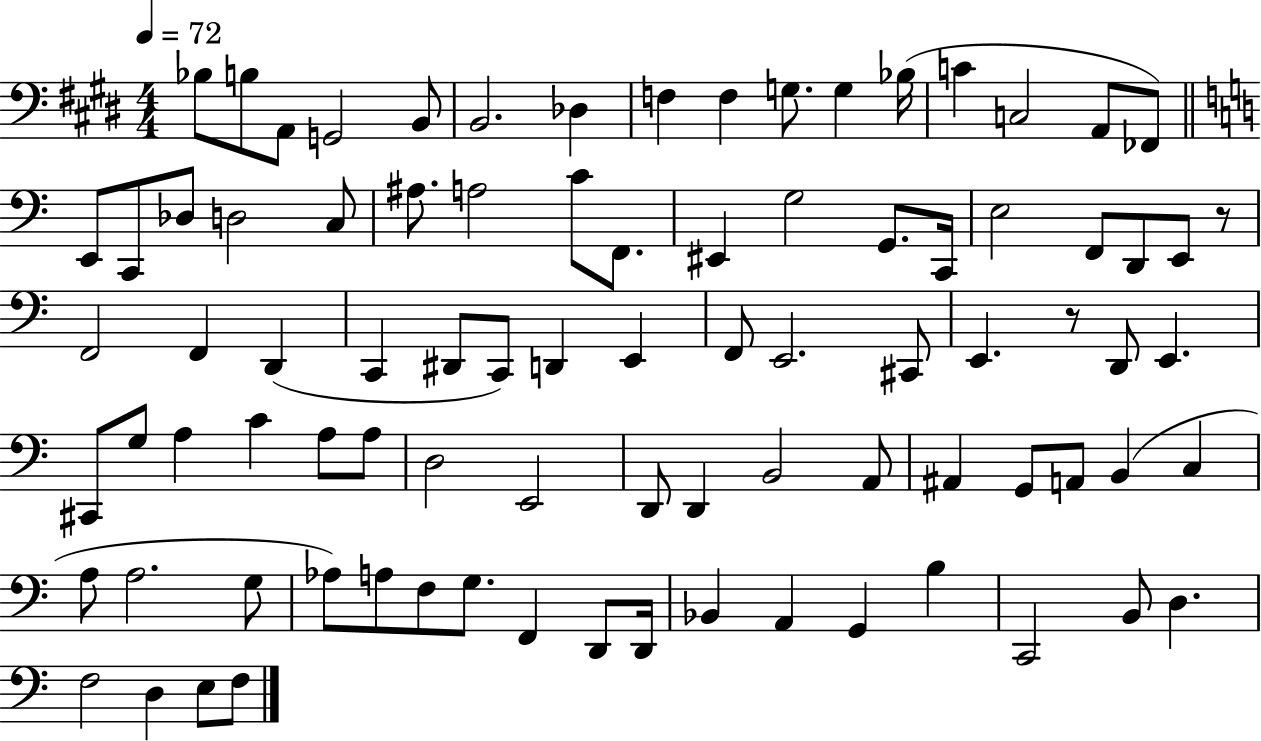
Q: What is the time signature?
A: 4/4